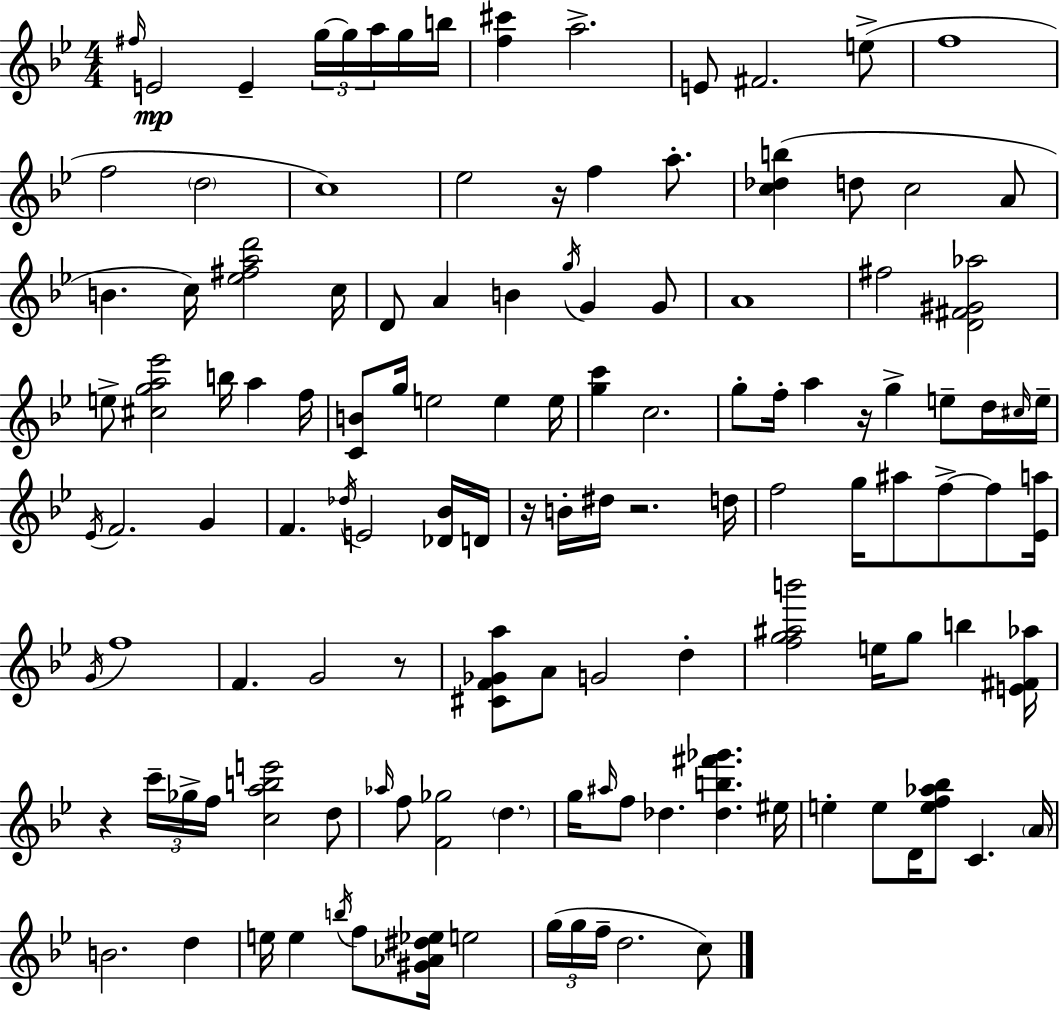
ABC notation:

X:1
T:
M:4/4
L:1/8
K:Gm
{^f/2} !mp!=E4 !tenuto!=E2 (3g/2- g/2 a/2 g/2 =b/2 | [f^c']2 !accent!a6 | =E ^F6 (!accent!=e | f8 |
f4 d4 | c8) | e4 z/2 f2 .a3/2 | ([c_d=b]2 =d c4 A |
=B3 c/2) [e^fad']4 c/2 | D A2 =B2 {/g/2} G2 G | A8 | ^f4 [D^F^G_a]4 |
!accent!=e [^cga_e']4 =b/2 a2 f/2 | [C=B] g/2 =e4 =e2 =e/2 | [gc']2 c6 | .g .f/2 a2 z/2 !accent!g2 !tenuto!=e d/2 {^c/2} !tenuto!=e/2 |
{/E/2} F6 G2 | F3 {/_d/2} =E4 [_DB]/2 =D/2 | z/2 .=B/2 ^d/2 z6 =d/2 | f4 g/2 ^a !accent!f- f [E=a]/2 |
{/G/2} f8 | F3 G4 z | [^CF_Ga] A =G4 .d2 | [fg^a=b']4 =e/2 g =b2 [=E^F_a]/2 |
z2 (3!tenuto!c'/2 !accent!_g/2 f/2 [ca=b=e']4 d | {_a/2} f [F_g]4 d3 | g/2 {^a/2} f _d3 [_d=b^f'_g']3 ^e/2 | .=e2 =e D/2 [=ef_ab] C3 =A/2 |
=B6 d2 | =e/2 =e2 {/=b/2} f [^G_A^d_e]/2 =e4 | (3(g/2 g/2 !tenuto!f/2 d6 c) |]